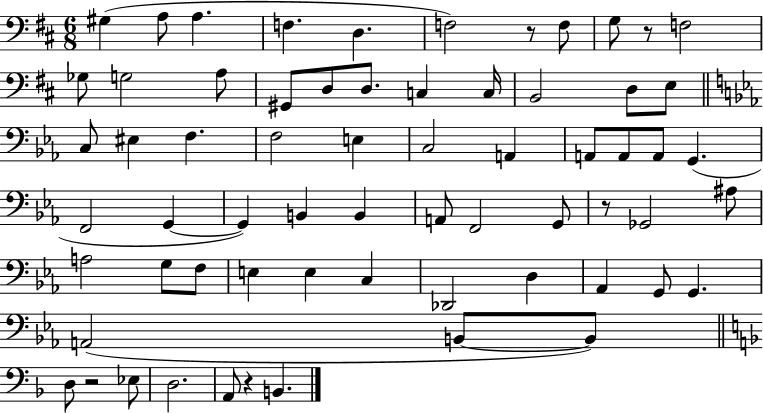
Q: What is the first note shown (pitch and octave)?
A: G#3